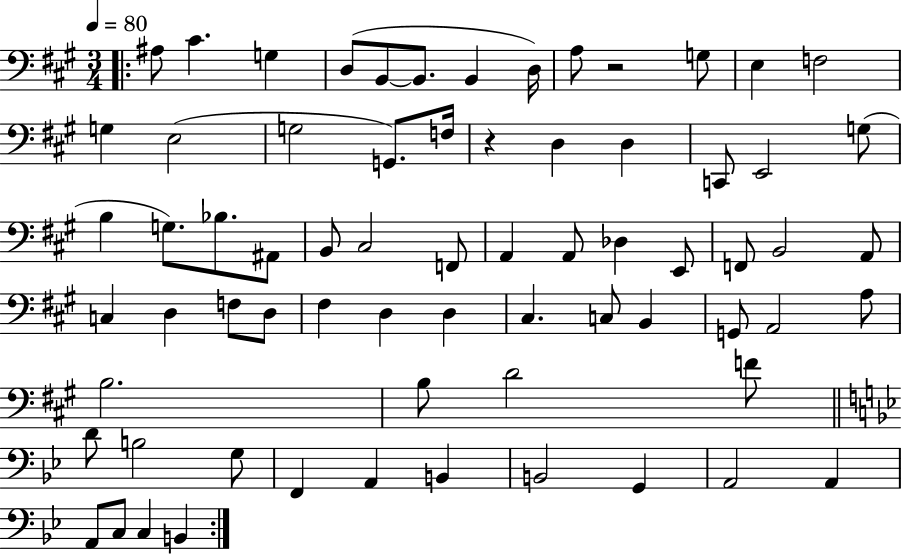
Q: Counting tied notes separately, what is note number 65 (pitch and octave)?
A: C3